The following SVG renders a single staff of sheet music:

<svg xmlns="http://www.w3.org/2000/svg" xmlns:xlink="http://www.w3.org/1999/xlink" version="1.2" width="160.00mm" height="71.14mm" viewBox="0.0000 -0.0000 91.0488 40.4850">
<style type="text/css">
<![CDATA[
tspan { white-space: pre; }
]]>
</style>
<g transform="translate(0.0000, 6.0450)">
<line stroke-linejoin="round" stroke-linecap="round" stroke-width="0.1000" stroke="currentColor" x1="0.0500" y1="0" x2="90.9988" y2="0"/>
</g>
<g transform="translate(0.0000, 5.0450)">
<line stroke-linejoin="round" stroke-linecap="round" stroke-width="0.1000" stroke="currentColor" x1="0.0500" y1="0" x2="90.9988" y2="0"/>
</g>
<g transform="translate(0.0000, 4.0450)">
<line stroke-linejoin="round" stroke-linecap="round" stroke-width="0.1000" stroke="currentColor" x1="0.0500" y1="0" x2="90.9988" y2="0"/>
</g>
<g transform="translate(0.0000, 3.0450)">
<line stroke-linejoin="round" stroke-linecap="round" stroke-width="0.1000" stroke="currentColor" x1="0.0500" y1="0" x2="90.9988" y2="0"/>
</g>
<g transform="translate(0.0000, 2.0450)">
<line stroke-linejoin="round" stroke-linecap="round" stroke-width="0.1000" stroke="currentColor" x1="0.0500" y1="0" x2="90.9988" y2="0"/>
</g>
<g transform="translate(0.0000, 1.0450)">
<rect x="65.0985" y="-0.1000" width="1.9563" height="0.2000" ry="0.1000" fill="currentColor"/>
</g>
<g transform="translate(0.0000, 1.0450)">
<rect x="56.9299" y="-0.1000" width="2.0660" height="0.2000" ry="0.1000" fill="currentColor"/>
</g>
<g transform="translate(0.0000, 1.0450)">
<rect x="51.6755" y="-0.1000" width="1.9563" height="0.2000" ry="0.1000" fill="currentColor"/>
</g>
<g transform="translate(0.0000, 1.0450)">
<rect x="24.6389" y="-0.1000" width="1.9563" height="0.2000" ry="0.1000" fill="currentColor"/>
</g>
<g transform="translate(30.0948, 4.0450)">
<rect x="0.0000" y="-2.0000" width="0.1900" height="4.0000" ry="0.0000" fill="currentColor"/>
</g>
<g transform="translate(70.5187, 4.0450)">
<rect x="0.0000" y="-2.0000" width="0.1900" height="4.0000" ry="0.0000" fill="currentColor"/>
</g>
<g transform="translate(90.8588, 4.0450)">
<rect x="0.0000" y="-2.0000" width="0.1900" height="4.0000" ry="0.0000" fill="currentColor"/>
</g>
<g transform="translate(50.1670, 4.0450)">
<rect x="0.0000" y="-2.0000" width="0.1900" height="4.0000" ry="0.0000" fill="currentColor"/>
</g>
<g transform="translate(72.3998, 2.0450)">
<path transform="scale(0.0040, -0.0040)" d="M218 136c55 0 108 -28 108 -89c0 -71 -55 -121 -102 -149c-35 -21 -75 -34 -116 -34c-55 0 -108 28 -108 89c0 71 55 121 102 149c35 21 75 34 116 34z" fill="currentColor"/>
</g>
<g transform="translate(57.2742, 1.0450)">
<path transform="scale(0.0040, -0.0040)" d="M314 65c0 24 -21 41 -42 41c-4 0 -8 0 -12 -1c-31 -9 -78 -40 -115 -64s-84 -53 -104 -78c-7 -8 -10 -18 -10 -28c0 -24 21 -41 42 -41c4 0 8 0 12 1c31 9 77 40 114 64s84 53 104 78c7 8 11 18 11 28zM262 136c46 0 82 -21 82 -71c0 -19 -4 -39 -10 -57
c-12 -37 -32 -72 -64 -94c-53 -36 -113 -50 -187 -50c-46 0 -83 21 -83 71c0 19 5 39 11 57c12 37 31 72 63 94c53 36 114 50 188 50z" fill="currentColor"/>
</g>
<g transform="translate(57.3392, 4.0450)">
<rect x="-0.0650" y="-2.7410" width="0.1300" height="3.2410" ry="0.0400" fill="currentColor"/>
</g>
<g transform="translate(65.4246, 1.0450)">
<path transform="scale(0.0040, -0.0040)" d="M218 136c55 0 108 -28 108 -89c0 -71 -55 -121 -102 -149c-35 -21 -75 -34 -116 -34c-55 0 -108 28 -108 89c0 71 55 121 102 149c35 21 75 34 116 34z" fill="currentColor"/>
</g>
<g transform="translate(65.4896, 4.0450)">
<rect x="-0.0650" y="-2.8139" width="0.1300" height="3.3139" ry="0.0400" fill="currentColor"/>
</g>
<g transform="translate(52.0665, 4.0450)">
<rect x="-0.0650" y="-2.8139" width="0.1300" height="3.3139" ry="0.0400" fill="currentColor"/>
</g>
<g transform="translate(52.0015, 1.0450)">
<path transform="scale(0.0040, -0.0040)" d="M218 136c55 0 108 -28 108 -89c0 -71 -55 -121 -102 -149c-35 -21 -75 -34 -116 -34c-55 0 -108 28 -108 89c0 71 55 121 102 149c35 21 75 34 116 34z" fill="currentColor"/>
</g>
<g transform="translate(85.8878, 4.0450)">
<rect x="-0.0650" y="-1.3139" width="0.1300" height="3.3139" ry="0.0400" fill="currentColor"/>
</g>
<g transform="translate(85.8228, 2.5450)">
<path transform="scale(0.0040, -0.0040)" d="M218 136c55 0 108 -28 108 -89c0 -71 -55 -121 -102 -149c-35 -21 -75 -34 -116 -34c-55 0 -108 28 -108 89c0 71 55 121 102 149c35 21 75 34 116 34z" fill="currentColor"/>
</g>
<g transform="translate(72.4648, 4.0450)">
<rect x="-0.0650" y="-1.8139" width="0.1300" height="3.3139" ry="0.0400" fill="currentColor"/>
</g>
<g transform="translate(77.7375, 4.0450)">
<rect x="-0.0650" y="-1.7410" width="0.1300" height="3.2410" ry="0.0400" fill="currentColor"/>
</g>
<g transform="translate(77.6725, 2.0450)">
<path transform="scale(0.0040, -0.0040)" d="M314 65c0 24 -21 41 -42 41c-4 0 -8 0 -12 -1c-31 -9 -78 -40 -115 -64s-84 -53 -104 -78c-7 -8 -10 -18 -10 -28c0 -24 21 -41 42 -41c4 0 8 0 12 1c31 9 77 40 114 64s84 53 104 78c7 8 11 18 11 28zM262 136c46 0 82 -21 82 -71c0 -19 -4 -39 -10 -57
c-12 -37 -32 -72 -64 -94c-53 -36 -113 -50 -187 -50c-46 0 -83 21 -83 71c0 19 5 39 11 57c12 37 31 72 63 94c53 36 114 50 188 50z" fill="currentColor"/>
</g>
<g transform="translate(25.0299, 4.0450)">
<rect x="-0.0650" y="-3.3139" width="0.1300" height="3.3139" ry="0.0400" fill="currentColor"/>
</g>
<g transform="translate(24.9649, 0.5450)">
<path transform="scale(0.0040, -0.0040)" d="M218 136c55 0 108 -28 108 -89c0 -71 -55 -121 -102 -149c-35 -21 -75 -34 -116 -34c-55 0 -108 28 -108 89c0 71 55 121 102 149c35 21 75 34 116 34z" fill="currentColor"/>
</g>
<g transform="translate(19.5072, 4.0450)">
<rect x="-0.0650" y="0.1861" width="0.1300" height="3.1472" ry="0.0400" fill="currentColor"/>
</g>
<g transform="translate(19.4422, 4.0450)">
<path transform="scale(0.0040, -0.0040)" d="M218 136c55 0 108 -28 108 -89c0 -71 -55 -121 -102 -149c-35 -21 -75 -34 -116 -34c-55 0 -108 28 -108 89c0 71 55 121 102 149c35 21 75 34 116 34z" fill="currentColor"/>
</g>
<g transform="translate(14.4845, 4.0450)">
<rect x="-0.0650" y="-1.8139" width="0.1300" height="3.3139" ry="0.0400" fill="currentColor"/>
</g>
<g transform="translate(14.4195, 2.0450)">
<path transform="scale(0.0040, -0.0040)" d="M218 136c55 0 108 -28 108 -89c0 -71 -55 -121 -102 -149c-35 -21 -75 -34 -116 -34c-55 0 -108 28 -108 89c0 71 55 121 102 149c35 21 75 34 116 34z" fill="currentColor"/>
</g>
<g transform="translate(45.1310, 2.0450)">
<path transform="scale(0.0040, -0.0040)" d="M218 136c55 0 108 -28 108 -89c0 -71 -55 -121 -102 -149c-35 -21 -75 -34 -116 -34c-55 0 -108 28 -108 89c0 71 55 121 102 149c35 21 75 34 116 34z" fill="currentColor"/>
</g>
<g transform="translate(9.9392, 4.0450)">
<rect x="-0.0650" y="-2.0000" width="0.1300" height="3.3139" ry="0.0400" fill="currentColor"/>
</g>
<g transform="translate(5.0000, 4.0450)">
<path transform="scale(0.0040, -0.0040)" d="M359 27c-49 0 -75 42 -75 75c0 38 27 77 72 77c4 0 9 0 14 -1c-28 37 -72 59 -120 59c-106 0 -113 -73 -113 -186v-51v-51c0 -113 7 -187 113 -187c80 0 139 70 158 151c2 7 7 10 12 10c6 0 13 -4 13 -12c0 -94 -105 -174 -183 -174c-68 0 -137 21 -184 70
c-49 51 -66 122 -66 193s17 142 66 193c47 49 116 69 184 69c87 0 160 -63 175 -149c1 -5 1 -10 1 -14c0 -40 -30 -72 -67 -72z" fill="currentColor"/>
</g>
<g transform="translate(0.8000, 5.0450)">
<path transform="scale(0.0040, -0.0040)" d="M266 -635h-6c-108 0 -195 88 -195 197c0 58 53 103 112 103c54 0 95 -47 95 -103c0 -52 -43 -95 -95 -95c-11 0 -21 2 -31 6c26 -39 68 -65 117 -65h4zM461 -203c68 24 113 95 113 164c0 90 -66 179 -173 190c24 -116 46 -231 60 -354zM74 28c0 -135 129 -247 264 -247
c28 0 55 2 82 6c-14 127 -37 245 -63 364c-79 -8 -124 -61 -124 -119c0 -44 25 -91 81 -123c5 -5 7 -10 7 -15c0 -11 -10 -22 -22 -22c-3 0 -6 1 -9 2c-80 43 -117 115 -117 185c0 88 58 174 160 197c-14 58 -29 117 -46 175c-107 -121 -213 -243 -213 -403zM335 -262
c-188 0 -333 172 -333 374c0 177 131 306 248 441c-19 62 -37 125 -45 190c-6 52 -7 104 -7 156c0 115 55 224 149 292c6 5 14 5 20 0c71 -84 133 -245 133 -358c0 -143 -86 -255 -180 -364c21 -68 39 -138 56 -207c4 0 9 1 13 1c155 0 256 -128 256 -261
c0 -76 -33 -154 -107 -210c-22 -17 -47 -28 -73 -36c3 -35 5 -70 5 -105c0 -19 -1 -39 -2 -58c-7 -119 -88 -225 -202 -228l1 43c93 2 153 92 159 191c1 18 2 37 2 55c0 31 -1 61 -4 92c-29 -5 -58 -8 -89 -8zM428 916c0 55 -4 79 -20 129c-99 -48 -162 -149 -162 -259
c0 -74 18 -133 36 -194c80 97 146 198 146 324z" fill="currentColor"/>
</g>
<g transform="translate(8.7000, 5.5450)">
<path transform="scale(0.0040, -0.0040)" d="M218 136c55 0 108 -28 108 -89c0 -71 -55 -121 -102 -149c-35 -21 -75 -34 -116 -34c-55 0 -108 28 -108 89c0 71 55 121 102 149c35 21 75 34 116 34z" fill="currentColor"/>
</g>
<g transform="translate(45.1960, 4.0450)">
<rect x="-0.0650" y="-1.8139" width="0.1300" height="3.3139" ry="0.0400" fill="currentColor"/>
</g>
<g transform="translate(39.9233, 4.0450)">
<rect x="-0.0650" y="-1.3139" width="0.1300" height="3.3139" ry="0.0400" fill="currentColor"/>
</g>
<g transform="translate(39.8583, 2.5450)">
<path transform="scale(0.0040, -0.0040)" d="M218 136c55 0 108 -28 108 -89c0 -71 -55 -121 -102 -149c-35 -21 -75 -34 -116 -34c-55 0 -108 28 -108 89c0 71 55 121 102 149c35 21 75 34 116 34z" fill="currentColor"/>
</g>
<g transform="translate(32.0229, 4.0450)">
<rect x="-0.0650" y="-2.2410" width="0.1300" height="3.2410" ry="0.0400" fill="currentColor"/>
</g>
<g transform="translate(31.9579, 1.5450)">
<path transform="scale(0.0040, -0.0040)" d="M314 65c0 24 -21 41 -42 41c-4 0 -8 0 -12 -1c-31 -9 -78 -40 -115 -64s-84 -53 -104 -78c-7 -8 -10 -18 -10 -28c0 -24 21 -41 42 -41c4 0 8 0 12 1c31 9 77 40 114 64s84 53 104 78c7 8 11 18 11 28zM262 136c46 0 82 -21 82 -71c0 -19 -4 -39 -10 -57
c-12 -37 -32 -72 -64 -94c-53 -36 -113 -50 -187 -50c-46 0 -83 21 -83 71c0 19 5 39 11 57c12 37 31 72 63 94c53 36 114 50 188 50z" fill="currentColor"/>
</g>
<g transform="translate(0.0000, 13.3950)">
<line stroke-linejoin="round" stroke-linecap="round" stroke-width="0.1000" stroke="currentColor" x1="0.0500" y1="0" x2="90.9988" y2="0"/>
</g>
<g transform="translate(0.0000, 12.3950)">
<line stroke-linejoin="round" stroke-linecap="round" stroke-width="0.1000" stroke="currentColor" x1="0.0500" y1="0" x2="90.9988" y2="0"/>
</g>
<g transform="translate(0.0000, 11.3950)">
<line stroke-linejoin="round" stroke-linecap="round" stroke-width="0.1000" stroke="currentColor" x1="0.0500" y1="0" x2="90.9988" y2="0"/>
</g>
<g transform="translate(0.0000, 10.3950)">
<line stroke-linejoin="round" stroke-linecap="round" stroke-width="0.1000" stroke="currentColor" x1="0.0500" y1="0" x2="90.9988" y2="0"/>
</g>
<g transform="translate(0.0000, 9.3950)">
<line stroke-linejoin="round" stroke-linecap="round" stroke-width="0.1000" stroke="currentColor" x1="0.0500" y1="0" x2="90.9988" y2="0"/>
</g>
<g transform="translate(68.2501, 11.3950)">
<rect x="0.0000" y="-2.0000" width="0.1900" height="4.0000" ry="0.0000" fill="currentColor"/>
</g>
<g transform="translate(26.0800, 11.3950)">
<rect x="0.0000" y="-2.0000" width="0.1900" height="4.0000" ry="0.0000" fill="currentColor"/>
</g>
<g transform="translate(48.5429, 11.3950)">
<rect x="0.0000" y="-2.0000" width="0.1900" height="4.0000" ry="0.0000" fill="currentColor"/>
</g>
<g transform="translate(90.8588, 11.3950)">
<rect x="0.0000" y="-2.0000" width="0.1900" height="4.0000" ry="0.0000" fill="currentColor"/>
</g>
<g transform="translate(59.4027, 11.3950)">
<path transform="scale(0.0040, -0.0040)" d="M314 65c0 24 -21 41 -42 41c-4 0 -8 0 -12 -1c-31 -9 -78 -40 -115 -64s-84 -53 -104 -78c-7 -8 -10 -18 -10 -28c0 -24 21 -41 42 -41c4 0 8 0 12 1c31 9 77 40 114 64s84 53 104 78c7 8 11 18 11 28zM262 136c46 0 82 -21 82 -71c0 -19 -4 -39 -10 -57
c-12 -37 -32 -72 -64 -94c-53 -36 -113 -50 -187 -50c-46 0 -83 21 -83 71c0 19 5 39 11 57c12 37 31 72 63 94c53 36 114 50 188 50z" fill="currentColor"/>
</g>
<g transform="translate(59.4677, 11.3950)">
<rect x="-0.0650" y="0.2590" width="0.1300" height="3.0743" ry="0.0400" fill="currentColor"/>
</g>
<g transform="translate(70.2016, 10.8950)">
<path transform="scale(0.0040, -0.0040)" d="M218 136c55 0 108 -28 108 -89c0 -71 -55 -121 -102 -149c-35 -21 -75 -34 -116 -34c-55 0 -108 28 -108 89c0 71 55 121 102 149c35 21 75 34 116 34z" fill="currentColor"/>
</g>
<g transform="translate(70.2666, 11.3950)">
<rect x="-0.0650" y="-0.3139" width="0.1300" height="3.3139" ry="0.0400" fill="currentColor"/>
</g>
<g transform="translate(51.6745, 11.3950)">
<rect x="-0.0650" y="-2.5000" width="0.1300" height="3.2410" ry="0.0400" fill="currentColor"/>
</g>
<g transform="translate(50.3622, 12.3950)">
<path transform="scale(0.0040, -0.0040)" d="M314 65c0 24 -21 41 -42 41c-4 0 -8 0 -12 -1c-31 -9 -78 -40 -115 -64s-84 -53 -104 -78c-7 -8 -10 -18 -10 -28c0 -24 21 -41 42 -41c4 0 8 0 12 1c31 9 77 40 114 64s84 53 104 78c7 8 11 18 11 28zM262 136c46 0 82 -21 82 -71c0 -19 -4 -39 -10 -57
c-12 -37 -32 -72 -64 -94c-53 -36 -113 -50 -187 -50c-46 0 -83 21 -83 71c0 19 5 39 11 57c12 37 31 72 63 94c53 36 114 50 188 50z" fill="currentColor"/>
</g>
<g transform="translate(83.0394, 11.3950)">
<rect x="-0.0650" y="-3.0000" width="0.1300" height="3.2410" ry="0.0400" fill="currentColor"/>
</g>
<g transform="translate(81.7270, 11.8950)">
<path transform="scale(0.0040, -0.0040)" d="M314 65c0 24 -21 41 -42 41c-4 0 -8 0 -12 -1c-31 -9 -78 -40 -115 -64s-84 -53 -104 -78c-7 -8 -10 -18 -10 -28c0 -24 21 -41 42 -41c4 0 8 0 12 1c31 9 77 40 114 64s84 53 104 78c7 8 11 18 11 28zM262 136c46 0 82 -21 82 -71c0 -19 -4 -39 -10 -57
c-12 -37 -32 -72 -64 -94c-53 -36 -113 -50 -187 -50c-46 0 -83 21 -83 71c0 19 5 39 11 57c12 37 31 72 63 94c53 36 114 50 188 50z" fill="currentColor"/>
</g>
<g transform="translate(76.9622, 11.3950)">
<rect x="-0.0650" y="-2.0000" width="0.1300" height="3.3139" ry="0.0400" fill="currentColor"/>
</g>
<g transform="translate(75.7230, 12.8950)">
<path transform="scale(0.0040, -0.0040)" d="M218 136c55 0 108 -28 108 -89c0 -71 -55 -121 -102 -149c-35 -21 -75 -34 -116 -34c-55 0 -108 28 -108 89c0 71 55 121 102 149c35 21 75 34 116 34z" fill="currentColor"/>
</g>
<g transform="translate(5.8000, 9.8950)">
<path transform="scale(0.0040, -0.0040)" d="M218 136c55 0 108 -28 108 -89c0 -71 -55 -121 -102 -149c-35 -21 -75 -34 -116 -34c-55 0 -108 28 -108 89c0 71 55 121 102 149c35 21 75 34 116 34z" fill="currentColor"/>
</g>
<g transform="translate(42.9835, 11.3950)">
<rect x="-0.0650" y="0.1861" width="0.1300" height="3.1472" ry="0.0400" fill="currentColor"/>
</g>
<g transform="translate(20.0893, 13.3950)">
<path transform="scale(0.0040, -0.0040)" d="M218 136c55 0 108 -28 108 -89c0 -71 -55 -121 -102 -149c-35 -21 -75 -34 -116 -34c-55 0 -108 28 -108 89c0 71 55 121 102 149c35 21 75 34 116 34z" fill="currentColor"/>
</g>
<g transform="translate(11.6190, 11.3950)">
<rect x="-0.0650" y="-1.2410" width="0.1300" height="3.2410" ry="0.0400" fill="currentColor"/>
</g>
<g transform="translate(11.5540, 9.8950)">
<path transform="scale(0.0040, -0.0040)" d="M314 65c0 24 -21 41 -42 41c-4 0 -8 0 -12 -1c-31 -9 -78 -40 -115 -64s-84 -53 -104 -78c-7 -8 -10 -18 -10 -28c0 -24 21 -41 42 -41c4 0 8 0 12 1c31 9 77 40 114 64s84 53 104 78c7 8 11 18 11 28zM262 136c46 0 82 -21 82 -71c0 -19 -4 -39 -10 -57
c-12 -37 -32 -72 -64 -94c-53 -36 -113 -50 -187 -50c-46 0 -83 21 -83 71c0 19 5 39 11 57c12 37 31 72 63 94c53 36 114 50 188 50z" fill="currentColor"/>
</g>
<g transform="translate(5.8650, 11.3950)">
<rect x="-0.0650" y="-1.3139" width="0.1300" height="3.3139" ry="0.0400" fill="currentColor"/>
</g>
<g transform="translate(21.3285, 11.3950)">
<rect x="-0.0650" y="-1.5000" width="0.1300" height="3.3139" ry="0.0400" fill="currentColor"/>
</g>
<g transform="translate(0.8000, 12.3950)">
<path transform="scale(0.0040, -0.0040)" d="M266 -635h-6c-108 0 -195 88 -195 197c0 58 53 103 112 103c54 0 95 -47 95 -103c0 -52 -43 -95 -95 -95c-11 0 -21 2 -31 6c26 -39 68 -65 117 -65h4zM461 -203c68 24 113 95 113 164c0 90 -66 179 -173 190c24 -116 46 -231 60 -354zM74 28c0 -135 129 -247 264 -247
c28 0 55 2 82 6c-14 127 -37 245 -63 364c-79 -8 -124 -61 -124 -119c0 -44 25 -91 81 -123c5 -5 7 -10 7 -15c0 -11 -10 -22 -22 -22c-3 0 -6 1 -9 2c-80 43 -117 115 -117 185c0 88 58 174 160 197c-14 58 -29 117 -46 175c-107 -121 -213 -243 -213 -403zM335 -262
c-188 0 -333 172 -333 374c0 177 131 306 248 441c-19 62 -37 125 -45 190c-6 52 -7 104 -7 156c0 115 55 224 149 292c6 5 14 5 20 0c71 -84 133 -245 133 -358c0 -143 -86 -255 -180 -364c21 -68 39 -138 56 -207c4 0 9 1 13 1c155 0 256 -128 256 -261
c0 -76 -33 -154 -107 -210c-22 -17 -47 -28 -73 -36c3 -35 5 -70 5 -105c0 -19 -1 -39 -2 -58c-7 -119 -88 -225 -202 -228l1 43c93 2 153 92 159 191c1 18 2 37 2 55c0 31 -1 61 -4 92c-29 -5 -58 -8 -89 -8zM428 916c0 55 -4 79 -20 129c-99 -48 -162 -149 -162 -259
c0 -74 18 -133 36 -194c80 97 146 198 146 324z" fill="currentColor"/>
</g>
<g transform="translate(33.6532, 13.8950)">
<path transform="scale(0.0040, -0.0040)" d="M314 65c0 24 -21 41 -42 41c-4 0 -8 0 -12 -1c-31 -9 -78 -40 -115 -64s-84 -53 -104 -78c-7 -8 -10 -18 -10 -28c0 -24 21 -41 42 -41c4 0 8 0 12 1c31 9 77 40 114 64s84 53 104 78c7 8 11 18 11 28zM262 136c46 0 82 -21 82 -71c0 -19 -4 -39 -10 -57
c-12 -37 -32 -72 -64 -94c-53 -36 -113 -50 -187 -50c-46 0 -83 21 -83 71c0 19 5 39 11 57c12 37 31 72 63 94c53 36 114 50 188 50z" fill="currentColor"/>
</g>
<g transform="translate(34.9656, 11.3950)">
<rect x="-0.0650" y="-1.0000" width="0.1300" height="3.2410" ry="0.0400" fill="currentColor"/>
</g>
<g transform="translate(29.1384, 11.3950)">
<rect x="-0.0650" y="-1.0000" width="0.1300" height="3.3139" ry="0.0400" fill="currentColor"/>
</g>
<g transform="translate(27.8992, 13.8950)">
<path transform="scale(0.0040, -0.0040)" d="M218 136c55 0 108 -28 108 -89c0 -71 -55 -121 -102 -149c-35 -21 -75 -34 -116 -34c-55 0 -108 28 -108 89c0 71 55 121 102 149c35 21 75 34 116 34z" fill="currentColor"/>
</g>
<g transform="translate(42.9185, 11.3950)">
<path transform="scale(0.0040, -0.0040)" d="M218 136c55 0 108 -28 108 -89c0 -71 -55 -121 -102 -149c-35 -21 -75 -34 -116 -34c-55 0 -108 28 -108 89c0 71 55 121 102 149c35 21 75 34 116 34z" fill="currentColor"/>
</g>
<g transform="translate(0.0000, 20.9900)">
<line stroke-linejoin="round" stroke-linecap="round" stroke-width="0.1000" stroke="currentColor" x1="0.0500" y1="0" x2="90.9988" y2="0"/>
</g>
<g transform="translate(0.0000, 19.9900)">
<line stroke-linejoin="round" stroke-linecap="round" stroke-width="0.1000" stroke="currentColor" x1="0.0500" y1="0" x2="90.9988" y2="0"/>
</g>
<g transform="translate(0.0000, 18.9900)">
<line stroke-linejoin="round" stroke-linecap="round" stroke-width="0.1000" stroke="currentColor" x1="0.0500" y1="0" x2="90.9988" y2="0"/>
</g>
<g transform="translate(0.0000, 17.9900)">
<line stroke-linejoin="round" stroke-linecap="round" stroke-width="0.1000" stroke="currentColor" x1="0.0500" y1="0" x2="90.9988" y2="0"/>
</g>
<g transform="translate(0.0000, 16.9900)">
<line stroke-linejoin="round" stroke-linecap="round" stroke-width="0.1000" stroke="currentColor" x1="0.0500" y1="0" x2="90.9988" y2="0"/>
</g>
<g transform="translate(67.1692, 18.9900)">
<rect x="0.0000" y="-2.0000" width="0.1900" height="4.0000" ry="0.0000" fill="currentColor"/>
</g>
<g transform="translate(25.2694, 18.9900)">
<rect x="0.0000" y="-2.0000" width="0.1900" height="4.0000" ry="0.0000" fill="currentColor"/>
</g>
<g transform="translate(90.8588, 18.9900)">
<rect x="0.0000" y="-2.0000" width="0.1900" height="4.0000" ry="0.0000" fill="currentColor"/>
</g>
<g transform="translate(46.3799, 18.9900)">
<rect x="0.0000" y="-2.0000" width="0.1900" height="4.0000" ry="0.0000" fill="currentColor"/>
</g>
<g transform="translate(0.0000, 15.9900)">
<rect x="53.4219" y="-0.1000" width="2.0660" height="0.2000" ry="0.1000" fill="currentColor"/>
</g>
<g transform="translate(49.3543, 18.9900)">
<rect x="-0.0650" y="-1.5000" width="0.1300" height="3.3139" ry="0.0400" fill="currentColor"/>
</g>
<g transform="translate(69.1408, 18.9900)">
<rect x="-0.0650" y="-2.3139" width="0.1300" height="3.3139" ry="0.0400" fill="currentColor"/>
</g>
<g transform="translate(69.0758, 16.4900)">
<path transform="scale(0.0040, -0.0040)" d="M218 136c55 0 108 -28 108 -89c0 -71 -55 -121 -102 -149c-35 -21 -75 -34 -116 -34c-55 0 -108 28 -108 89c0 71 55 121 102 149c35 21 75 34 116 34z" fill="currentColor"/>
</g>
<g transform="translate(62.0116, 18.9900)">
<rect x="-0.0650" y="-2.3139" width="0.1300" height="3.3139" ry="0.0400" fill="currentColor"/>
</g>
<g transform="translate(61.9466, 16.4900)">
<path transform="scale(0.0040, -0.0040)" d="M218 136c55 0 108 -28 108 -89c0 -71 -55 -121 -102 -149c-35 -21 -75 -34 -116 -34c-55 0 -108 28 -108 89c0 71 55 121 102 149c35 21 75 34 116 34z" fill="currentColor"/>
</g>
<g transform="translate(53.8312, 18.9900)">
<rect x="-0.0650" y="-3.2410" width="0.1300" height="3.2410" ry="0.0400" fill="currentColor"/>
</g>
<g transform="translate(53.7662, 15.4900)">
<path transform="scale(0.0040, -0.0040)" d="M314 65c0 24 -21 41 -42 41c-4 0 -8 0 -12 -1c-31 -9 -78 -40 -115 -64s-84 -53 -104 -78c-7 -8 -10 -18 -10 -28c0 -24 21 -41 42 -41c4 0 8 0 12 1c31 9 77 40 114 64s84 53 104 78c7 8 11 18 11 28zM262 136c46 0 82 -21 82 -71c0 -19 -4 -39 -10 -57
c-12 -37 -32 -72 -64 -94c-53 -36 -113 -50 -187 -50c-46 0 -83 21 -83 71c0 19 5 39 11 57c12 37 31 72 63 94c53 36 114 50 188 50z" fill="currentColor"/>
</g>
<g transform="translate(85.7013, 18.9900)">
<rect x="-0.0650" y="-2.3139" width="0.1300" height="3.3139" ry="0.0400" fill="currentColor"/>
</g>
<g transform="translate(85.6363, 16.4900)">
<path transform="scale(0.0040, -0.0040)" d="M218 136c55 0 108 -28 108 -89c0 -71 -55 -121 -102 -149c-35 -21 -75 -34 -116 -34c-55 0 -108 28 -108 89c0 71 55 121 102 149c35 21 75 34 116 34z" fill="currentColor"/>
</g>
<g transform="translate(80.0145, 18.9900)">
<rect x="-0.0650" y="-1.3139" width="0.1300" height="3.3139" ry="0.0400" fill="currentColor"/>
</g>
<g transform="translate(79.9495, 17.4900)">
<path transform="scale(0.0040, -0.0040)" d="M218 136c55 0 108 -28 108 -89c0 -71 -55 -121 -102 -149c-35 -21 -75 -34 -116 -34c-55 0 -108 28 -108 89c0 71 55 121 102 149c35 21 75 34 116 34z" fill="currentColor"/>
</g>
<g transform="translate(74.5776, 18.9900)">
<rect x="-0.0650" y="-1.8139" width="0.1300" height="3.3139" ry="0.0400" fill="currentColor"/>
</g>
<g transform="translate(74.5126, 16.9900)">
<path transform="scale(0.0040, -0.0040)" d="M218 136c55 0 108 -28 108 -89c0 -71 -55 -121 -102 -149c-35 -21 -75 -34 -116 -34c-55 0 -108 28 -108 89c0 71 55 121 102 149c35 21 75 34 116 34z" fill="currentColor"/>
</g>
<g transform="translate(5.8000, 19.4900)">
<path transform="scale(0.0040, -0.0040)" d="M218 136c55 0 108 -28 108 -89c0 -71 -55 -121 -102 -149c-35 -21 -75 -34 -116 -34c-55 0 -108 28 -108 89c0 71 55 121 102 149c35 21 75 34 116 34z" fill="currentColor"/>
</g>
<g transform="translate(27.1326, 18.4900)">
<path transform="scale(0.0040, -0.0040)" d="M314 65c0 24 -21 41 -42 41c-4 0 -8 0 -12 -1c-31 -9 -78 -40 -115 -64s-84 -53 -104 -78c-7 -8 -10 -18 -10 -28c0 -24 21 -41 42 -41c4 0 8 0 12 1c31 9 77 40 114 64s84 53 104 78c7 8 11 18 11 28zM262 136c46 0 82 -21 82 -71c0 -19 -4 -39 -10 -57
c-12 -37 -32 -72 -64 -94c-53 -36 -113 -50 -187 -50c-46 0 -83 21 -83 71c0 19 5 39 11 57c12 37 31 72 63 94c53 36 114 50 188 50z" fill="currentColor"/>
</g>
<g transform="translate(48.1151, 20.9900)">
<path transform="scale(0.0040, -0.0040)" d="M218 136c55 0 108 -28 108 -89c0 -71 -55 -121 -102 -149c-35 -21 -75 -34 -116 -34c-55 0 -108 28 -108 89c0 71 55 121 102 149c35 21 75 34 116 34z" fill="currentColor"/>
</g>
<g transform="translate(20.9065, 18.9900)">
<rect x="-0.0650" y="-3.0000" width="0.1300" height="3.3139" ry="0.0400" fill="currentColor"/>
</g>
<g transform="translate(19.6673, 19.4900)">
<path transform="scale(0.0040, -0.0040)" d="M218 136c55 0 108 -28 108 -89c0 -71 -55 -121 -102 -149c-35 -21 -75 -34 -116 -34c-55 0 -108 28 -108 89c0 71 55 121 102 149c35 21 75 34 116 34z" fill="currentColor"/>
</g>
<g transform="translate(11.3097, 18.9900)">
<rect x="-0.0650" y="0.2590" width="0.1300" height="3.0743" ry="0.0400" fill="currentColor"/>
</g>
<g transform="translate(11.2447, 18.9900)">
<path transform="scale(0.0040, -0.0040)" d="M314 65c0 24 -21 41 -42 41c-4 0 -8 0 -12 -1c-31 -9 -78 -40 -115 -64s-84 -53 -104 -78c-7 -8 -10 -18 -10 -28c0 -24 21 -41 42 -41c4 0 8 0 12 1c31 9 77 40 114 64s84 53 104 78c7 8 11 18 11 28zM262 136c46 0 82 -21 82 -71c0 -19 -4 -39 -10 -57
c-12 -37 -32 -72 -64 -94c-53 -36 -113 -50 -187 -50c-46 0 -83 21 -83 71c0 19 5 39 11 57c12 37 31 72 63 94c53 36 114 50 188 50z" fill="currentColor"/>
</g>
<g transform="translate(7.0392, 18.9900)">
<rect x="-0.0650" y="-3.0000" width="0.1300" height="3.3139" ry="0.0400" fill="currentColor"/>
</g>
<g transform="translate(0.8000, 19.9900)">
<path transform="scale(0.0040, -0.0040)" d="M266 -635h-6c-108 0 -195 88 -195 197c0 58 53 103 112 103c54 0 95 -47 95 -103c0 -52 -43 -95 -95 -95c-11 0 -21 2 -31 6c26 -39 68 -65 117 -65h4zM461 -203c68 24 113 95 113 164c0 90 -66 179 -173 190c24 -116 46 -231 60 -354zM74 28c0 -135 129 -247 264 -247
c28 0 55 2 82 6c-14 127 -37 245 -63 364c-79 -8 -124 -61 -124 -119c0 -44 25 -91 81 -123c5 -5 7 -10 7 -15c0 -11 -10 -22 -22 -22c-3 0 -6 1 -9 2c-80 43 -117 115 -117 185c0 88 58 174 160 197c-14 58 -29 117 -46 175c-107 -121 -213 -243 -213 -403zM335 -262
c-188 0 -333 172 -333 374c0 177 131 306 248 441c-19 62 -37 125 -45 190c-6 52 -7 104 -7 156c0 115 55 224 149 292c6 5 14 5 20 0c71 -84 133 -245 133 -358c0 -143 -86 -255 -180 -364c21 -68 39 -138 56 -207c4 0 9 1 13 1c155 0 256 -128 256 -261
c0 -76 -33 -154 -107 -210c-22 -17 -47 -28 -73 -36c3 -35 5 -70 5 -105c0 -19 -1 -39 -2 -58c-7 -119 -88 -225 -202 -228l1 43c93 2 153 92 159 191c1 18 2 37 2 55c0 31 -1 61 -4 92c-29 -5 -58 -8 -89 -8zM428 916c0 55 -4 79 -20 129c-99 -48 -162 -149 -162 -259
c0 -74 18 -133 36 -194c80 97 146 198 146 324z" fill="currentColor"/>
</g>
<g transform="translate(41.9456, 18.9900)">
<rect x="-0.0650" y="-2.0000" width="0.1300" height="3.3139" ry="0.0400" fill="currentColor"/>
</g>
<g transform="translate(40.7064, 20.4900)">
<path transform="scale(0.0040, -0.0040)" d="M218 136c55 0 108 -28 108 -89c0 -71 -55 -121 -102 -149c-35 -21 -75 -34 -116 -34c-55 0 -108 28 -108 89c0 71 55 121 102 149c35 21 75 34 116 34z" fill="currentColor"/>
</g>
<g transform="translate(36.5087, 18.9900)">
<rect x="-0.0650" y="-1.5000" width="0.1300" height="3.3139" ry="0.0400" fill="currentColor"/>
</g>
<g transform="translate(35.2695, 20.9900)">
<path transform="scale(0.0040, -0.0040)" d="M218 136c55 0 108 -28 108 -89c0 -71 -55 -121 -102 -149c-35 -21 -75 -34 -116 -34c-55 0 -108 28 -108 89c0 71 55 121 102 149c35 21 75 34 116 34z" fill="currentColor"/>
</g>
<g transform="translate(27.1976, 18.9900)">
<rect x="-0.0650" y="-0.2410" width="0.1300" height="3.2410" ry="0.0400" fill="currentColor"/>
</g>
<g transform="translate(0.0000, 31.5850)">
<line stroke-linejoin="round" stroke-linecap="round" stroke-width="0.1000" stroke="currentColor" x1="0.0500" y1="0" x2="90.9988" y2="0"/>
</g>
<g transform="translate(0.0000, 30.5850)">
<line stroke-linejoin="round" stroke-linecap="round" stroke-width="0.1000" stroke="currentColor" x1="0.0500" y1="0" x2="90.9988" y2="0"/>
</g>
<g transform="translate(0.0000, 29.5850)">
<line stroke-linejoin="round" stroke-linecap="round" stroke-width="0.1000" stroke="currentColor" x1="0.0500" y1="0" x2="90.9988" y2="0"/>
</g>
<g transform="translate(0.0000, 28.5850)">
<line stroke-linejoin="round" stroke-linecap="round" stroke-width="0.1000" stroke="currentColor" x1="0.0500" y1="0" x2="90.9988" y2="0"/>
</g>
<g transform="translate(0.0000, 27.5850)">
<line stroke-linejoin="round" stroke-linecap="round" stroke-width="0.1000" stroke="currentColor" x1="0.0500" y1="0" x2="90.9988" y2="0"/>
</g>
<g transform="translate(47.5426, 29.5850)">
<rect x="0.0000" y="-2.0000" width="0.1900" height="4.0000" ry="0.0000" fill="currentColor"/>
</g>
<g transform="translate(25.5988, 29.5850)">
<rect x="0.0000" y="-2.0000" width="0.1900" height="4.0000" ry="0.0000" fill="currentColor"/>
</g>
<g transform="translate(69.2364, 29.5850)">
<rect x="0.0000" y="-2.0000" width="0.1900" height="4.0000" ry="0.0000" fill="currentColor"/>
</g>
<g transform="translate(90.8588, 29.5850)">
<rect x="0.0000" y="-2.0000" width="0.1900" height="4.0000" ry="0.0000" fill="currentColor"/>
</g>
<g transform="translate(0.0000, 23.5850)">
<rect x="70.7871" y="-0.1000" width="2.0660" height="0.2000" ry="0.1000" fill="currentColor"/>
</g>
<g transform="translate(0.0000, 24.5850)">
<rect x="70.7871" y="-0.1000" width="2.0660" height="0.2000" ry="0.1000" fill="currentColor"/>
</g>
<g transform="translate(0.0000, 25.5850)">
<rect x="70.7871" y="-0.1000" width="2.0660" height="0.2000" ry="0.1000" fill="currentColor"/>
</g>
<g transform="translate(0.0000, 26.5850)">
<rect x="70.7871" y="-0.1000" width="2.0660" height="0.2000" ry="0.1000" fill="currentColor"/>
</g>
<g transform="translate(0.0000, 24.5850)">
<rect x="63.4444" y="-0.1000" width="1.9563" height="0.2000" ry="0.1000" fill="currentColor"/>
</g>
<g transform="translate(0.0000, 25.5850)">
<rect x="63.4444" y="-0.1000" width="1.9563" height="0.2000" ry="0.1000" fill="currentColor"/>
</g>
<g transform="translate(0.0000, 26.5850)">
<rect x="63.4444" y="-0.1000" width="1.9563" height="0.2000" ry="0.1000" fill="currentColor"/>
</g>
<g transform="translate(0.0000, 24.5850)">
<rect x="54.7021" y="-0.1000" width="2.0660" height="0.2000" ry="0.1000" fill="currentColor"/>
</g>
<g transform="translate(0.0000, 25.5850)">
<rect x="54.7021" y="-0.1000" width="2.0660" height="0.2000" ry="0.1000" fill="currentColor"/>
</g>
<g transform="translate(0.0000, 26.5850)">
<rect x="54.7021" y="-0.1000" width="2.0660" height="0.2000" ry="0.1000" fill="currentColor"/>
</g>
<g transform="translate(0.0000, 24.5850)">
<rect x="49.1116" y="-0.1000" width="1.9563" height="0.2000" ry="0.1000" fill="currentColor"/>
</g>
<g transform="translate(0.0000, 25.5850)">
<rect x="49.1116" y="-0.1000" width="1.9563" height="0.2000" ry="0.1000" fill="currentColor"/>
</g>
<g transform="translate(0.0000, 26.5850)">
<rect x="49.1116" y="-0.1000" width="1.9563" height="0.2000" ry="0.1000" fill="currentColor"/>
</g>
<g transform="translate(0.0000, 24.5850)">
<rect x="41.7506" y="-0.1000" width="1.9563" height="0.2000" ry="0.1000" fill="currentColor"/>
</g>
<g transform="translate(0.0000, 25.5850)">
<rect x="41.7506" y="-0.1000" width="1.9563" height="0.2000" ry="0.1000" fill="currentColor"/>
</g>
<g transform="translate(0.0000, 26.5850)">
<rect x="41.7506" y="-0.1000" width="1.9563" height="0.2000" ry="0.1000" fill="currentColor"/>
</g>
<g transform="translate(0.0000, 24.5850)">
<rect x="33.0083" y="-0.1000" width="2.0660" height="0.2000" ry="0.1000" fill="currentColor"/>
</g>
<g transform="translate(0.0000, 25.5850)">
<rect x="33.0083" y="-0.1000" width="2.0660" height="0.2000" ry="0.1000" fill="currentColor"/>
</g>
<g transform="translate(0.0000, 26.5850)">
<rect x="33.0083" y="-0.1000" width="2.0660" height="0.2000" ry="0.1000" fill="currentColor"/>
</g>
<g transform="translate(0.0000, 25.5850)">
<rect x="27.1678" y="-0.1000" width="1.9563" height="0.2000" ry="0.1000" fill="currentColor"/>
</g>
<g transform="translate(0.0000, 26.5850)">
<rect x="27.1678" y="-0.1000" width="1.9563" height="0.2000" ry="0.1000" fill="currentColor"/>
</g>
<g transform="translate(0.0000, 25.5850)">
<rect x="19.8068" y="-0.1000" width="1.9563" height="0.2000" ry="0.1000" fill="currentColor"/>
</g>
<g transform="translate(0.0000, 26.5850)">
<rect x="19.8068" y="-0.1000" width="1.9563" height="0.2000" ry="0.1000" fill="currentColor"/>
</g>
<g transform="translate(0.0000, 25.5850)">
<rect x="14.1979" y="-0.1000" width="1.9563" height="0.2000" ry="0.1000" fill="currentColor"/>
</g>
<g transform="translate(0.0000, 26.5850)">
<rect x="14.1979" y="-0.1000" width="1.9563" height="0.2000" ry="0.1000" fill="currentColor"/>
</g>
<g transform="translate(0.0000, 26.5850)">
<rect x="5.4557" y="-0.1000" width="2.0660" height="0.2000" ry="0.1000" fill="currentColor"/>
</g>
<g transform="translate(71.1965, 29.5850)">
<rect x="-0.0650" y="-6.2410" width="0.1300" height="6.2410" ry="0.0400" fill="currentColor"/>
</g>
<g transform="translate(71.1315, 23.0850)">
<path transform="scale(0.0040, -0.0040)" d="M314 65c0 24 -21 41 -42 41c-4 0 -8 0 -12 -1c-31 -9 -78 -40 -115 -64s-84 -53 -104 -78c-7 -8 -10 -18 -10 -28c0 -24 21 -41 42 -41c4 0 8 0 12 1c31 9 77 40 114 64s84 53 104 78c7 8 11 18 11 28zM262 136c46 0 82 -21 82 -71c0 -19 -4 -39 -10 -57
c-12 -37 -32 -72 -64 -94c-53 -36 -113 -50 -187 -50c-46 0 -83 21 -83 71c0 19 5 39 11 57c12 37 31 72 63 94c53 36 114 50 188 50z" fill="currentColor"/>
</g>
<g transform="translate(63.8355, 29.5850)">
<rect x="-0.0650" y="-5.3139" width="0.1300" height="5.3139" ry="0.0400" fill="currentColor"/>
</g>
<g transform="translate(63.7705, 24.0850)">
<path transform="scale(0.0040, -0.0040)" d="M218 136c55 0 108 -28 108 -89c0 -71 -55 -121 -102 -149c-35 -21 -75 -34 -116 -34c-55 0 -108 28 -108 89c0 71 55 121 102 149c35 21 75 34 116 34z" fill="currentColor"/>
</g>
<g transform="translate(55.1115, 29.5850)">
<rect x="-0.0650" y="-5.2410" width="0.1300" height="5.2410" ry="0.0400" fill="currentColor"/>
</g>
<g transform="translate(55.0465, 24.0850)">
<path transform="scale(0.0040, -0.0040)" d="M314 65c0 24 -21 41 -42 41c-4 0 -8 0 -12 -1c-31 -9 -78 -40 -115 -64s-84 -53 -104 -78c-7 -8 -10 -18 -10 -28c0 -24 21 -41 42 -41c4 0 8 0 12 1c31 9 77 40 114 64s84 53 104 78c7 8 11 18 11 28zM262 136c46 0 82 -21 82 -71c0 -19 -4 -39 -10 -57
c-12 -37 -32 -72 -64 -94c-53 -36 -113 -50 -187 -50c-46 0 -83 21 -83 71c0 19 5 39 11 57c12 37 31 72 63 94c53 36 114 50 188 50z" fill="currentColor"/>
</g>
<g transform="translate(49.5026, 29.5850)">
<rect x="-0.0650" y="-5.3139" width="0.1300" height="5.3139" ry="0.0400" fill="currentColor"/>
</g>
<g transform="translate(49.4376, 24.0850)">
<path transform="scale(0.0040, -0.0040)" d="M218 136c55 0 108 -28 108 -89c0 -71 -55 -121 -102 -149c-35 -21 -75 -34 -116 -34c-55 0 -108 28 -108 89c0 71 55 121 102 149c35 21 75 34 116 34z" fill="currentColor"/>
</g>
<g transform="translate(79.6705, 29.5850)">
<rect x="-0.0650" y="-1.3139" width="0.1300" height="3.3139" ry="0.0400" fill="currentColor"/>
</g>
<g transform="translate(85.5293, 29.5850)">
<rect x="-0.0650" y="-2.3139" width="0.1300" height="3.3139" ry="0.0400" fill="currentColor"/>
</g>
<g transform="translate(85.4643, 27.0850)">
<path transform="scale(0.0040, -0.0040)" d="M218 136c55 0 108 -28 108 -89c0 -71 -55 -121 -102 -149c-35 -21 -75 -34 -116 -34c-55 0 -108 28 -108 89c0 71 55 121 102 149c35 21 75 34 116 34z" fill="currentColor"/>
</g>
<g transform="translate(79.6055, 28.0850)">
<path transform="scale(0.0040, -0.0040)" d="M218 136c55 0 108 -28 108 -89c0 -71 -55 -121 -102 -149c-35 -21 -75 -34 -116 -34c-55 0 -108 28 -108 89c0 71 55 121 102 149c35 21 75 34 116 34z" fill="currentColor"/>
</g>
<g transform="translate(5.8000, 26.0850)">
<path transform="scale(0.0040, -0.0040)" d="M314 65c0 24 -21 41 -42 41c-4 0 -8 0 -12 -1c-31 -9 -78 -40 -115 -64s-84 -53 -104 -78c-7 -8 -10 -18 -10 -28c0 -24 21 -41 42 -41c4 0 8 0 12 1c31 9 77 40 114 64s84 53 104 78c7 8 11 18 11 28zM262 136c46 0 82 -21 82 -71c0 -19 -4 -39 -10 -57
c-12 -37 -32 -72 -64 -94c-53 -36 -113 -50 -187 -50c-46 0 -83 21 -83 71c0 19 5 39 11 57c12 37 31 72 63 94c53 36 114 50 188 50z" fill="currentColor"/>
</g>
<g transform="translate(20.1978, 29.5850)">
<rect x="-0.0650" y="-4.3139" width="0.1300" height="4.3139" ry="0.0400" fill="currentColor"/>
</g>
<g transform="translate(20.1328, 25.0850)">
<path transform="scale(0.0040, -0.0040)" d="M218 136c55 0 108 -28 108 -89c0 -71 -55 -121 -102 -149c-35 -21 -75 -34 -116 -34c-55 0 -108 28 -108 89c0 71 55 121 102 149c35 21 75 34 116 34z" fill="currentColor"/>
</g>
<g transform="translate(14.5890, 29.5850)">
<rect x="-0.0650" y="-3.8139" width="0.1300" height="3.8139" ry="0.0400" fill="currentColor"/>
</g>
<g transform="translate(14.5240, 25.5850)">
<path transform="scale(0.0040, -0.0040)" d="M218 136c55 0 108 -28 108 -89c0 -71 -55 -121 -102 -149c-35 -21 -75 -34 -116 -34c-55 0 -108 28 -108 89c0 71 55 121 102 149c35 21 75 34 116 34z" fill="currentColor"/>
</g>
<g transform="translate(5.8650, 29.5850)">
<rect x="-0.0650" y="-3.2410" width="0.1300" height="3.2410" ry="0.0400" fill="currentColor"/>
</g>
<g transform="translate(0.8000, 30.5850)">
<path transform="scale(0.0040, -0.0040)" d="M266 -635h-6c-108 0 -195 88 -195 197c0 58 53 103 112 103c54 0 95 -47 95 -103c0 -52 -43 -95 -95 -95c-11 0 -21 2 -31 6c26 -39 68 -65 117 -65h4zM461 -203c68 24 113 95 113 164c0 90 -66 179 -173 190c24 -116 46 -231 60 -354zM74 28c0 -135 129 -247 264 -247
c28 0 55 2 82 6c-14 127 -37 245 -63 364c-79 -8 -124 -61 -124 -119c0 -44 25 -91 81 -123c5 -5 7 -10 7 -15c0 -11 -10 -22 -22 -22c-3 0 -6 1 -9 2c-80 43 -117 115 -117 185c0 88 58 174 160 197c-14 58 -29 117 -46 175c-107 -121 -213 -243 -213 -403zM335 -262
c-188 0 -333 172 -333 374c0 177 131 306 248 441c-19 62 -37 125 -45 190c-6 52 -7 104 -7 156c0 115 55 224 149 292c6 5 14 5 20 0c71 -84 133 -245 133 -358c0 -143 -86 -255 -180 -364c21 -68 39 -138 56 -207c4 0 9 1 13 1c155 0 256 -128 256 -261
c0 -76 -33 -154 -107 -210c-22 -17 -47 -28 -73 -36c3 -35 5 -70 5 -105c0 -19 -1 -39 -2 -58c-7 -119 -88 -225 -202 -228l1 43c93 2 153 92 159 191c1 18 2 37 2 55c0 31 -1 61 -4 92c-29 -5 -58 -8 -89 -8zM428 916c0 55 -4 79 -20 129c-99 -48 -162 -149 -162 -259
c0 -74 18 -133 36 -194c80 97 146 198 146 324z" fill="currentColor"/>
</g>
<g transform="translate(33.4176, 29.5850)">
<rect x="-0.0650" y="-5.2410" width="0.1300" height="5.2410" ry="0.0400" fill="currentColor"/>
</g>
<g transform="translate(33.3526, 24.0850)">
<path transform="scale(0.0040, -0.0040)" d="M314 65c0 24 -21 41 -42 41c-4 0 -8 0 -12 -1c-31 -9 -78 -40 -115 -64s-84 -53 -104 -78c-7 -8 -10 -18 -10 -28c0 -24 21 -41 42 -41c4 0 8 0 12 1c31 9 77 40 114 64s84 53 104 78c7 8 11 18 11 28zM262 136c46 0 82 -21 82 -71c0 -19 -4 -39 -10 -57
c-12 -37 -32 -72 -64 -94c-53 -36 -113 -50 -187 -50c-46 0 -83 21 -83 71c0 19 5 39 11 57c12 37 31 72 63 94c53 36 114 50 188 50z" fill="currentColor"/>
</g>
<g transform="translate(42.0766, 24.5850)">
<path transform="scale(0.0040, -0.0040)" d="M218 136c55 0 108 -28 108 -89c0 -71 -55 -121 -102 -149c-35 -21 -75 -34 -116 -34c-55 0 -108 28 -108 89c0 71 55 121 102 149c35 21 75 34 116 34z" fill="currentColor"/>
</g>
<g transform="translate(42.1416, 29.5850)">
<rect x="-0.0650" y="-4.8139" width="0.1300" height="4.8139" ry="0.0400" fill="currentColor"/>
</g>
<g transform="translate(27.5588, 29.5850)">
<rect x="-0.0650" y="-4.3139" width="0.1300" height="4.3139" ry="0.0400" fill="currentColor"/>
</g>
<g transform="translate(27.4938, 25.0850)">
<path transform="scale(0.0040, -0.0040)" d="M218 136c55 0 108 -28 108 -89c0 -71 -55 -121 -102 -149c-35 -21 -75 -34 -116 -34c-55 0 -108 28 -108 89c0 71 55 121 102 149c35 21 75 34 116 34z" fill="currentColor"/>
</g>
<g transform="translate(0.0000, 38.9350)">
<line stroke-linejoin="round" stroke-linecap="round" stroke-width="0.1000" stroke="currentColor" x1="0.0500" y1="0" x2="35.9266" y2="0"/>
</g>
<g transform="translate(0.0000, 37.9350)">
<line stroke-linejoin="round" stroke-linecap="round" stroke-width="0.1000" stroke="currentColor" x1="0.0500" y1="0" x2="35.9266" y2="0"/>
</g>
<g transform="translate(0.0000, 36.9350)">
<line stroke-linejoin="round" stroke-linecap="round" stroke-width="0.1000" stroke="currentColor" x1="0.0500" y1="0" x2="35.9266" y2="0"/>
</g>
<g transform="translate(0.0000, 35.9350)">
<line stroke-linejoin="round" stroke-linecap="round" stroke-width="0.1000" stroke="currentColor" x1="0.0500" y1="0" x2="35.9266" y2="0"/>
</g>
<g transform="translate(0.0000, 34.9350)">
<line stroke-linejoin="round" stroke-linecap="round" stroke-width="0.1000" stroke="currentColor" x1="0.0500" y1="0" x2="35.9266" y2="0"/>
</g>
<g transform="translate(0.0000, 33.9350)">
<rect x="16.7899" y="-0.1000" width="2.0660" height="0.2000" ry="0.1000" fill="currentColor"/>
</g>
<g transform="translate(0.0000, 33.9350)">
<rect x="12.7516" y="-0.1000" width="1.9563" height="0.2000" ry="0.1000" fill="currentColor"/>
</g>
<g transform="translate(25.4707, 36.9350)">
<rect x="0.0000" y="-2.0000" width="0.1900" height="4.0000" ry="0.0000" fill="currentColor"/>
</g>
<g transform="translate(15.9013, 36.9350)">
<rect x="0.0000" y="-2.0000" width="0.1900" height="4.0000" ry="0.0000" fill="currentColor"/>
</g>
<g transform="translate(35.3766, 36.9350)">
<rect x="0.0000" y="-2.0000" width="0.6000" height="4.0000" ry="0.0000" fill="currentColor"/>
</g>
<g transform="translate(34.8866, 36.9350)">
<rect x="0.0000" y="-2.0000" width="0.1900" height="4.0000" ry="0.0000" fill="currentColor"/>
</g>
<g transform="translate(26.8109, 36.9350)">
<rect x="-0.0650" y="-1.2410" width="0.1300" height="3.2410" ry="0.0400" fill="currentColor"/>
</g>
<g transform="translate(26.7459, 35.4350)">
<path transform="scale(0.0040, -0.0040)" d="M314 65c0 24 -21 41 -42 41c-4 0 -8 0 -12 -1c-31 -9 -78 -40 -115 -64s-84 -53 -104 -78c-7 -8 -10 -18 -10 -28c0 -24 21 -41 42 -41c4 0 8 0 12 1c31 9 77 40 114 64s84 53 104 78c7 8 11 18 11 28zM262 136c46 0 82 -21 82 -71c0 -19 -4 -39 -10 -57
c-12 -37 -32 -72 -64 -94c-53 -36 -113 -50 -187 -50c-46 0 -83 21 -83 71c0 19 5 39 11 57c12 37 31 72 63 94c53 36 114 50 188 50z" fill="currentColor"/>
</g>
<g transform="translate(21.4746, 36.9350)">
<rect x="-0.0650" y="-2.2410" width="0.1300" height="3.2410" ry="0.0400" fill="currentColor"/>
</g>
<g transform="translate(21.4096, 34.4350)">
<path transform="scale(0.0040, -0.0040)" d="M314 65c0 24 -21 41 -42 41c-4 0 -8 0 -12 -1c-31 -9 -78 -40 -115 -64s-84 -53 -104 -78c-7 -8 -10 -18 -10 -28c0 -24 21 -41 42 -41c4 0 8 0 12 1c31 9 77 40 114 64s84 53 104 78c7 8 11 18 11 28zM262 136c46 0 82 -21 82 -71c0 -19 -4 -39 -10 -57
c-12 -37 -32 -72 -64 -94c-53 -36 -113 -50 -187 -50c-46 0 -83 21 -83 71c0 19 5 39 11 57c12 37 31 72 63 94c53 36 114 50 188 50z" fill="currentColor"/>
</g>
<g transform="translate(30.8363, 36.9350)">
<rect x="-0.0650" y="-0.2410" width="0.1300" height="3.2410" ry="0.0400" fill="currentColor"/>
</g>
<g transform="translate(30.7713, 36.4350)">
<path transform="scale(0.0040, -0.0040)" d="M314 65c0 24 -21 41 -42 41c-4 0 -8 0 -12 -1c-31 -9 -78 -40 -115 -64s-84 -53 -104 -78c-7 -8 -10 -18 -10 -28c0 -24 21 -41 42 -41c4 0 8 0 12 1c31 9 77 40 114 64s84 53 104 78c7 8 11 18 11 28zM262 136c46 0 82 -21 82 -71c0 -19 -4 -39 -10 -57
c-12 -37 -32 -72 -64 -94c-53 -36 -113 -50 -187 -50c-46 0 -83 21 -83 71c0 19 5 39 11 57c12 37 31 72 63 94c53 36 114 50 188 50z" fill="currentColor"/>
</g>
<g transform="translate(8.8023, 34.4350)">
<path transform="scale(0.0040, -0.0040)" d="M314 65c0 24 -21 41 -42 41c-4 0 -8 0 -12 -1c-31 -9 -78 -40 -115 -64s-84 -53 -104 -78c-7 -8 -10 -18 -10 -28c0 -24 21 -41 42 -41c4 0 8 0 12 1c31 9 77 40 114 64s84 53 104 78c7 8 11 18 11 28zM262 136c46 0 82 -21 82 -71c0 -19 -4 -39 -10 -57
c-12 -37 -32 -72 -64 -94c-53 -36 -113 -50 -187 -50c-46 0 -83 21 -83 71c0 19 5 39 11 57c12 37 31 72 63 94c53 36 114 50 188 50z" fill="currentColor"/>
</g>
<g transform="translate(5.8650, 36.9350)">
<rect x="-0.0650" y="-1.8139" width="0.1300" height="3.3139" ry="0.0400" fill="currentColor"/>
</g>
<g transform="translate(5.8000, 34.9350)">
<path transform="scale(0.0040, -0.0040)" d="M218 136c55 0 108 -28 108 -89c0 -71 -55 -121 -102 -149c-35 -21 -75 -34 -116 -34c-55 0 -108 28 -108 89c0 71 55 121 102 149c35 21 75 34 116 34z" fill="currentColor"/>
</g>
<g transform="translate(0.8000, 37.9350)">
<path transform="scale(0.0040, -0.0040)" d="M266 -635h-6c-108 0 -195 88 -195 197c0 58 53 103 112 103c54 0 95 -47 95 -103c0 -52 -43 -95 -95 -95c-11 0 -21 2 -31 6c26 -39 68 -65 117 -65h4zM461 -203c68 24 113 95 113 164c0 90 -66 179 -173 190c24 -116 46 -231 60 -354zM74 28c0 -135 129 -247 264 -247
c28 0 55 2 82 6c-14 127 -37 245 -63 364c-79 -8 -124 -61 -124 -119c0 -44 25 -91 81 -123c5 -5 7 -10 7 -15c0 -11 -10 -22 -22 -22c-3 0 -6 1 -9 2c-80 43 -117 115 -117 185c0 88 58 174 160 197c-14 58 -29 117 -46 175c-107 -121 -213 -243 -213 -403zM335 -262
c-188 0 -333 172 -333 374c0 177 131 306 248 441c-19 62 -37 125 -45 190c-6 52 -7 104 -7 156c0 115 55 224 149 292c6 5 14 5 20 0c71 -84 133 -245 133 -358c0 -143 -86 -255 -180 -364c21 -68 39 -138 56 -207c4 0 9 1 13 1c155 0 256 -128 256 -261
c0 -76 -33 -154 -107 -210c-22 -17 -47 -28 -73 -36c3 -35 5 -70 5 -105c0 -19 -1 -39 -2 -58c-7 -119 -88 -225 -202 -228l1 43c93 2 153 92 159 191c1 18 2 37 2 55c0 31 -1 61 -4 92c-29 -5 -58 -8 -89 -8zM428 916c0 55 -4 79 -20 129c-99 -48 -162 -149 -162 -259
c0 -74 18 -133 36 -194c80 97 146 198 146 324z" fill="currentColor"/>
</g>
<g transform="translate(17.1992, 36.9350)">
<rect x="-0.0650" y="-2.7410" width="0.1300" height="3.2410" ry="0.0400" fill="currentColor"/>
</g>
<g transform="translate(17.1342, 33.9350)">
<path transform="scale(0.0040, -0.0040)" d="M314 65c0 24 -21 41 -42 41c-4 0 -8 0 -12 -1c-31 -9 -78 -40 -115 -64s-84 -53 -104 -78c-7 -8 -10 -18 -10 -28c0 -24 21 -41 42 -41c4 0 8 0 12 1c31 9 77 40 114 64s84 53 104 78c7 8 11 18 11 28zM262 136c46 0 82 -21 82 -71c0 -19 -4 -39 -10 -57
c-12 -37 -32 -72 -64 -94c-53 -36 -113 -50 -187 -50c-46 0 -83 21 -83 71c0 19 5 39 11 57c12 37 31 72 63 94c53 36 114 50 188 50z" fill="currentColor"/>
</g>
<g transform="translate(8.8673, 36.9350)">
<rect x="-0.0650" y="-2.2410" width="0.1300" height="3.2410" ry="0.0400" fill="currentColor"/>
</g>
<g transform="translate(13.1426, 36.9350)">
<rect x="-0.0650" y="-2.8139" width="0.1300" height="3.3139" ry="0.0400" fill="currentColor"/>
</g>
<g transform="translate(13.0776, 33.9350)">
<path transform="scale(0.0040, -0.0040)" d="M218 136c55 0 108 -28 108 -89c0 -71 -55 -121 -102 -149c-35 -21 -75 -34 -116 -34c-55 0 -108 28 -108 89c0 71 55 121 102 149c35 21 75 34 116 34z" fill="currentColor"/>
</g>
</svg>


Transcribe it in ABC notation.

X:1
T:
M:C
L:1/8
K:C
F2 f2 B2 b2 | g4 e2 f2 | a2 a4 a2 | f2 f4 e2 |
e2 e4 E2 | D2 D4 B2 | G4 B4 | c2 F2 A4 |
A2 B4 A2 | c4 E2 F2 | E2 b4 g2 | g2 f2 e2 g2 |
b4 c'2 d'2 | d'2 f'4 e'2 | f'2 f'4 f'2 | a'4 e2 g2 |
f2 g4 a2 | a4 g4 | e4 c4 |]